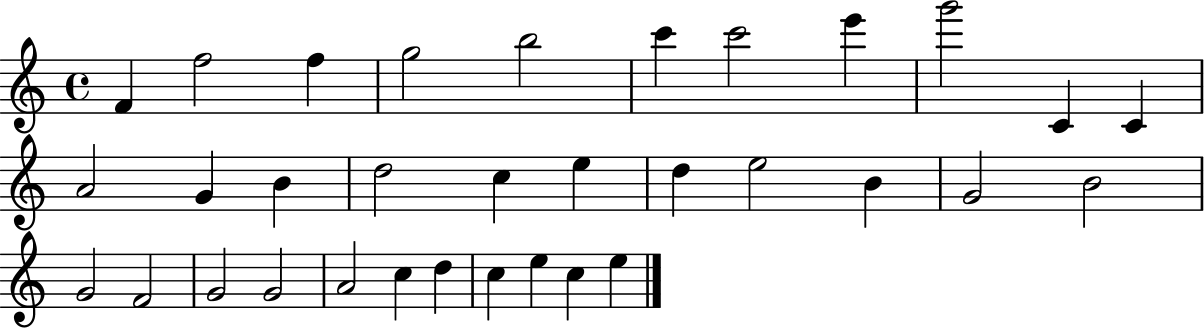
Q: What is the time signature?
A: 4/4